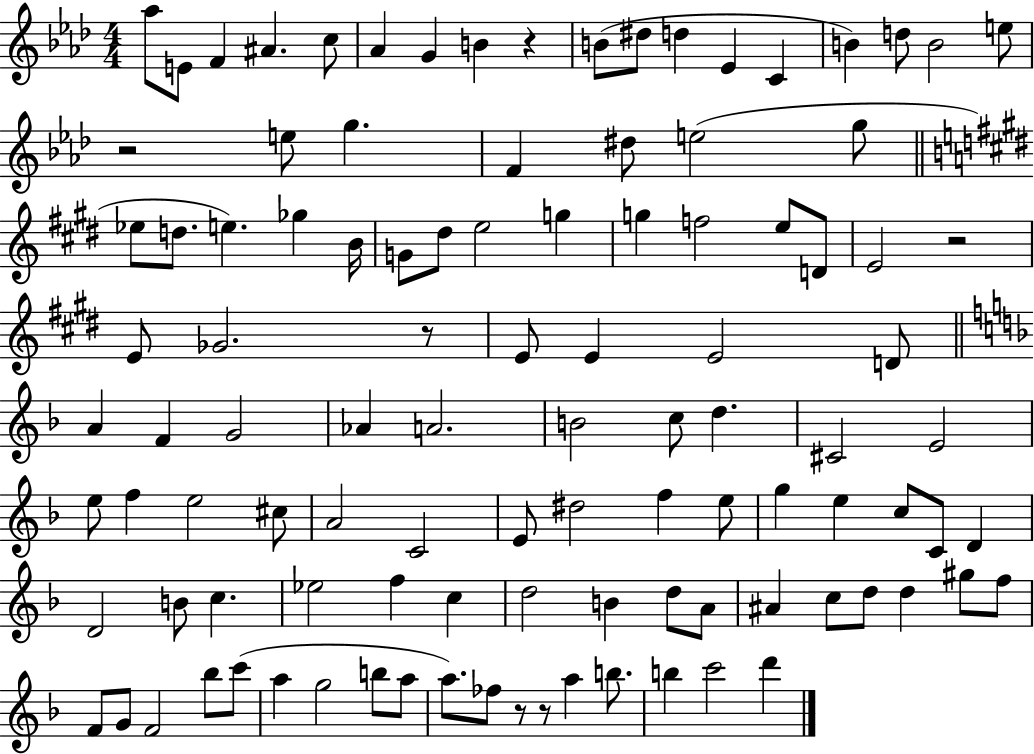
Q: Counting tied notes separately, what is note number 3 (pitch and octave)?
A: F4